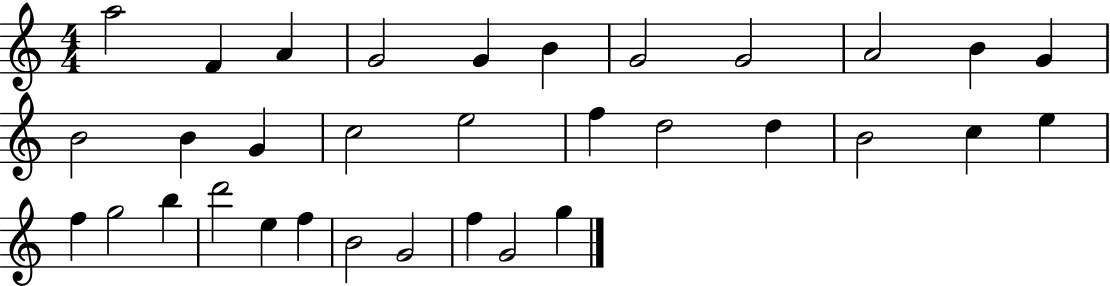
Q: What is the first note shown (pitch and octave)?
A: A5